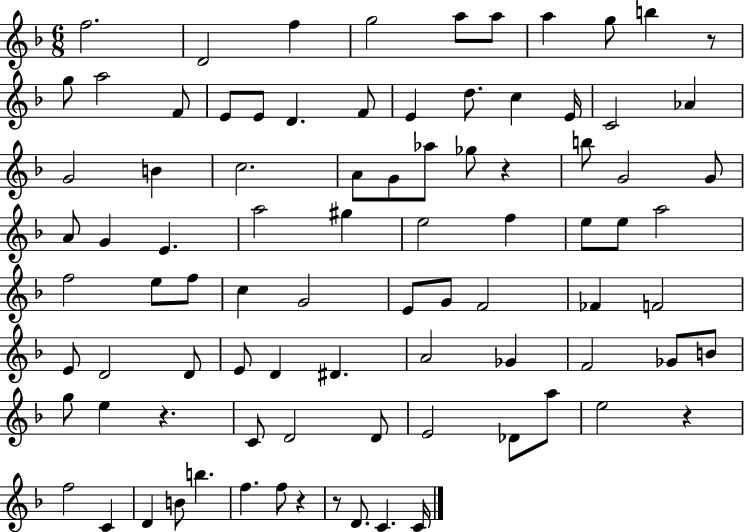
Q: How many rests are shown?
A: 6